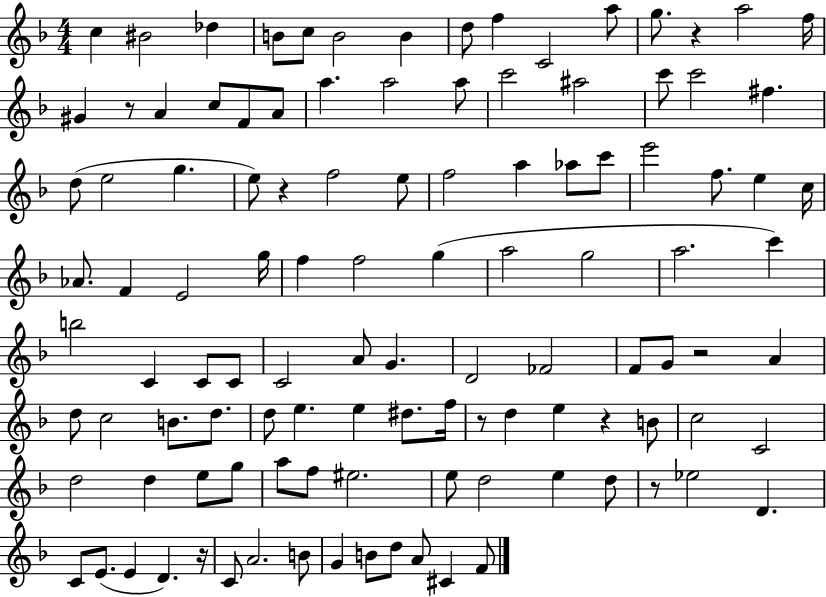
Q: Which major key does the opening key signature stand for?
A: F major